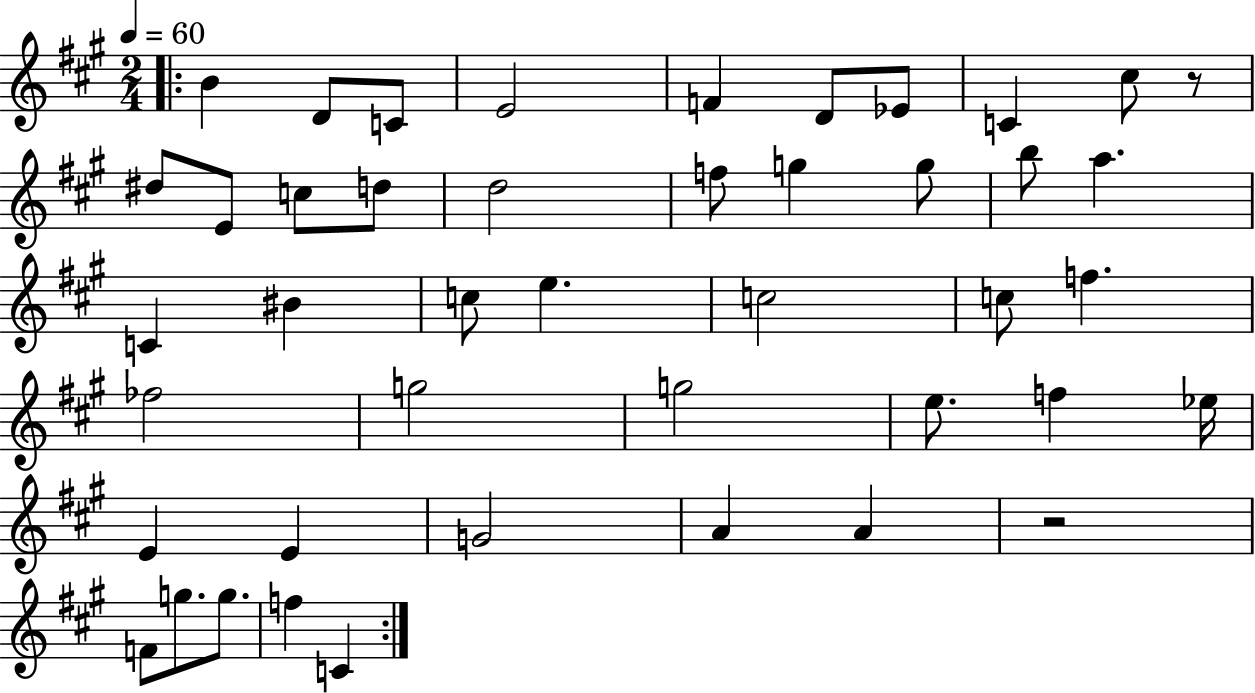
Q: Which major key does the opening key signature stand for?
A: A major